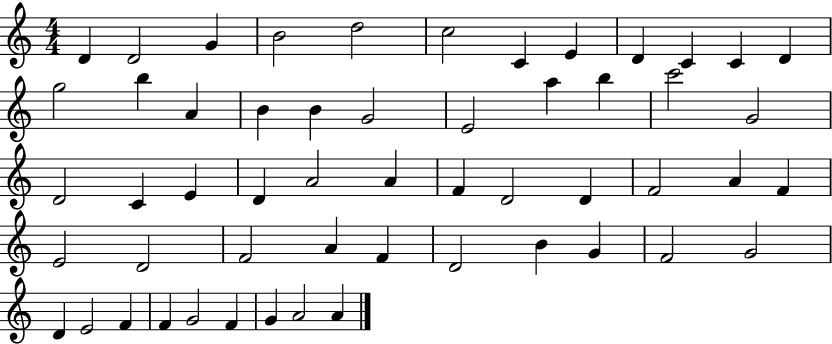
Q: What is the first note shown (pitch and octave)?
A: D4